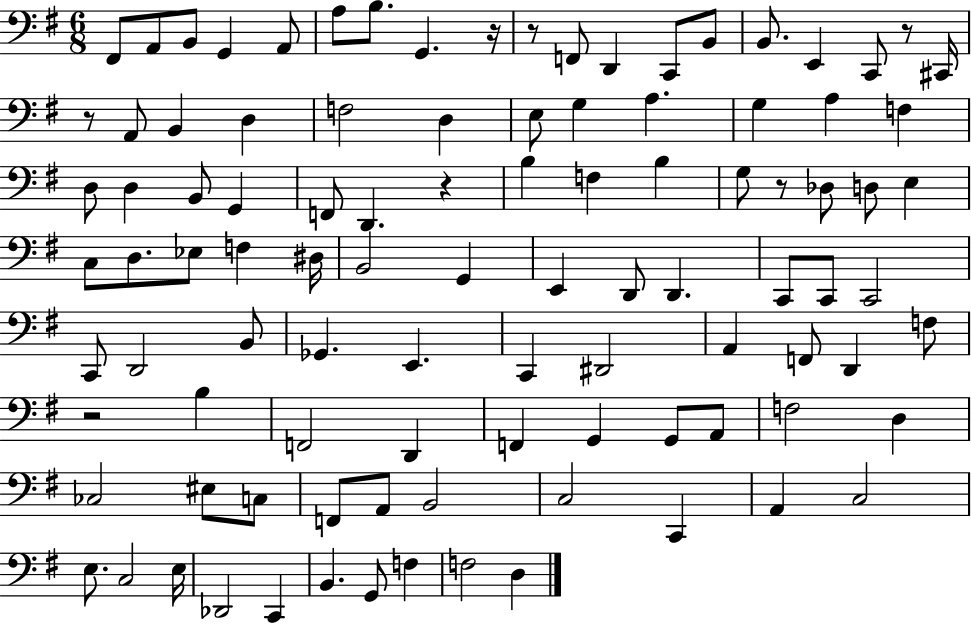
{
  \clef bass
  \numericTimeSignature
  \time 6/8
  \key g \major
  fis,8 a,8 b,8 g,4 a,8 | a8 b8. g,4. r16 | r8 f,8 d,4 c,8 b,8 | b,8. e,4 c,8 r8 cis,16 | \break r8 a,8 b,4 d4 | f2 d4 | e8 g4 a4. | g4 a4 f4 | \break d8 d4 b,8 g,4 | f,8 d,4. r4 | b4 f4 b4 | g8 r8 des8 d8 e4 | \break c8 d8. ees8 f4 dis16 | b,2 g,4 | e,4 d,8 d,4. | c,8 c,8 c,2 | \break c,8 d,2 b,8 | ges,4. e,4. | c,4 dis,2 | a,4 f,8 d,4 f8 | \break r2 b4 | f,2 d,4 | f,4 g,4 g,8 a,8 | f2 d4 | \break ces2 eis8 c8 | f,8 a,8 b,2 | c2 c,4 | a,4 c2 | \break e8. c2 e16 | des,2 c,4 | b,4. g,8 f4 | f2 d4 | \break \bar "|."
}